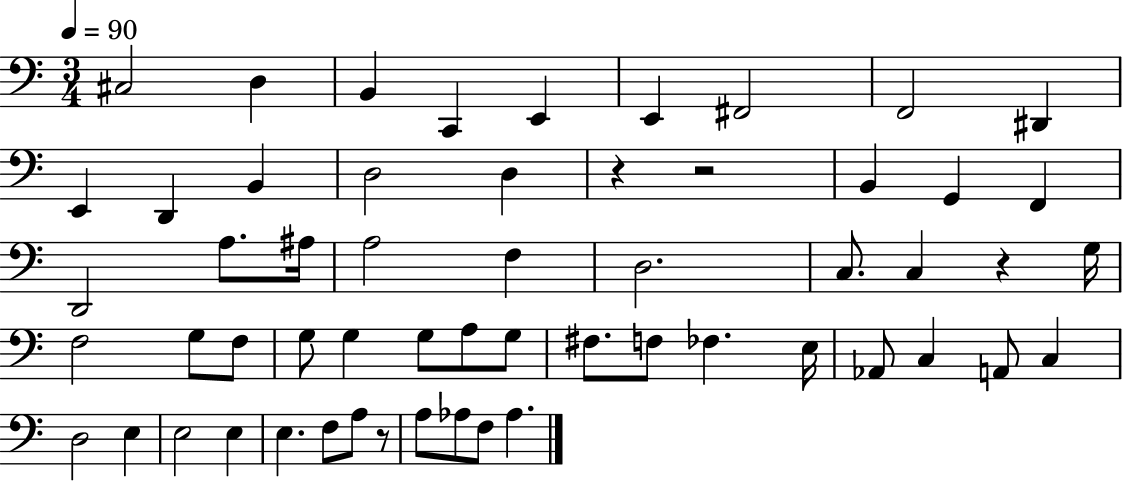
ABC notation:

X:1
T:
M:3/4
L:1/8
Q:1/4=90
K:C clef=bass
^C,4 D,2 | B,,2 C,,2 E,,2 | E,,2 ^F,,4 | F,,4 ^D,,2 |
E,,2 D,,2 B,,2 | D,4 D,2 | z2 z4 | B,,2 G,,2 F,,2 |
D,,4 A,3/2 ^A,/2 | A,4 F,2 | D,6 | C,3/2 C,2 z2 G,/2 |
F,4 G, F, | G, G,2 G, A, G, | ^F,3/2 =F, _F,3 E,/2 | _A,, C,2 =A,, C,2 |
D,4 E,2 | E,4 E,2 | E,3 F, A, z | A, _A, F, _A,3 |]